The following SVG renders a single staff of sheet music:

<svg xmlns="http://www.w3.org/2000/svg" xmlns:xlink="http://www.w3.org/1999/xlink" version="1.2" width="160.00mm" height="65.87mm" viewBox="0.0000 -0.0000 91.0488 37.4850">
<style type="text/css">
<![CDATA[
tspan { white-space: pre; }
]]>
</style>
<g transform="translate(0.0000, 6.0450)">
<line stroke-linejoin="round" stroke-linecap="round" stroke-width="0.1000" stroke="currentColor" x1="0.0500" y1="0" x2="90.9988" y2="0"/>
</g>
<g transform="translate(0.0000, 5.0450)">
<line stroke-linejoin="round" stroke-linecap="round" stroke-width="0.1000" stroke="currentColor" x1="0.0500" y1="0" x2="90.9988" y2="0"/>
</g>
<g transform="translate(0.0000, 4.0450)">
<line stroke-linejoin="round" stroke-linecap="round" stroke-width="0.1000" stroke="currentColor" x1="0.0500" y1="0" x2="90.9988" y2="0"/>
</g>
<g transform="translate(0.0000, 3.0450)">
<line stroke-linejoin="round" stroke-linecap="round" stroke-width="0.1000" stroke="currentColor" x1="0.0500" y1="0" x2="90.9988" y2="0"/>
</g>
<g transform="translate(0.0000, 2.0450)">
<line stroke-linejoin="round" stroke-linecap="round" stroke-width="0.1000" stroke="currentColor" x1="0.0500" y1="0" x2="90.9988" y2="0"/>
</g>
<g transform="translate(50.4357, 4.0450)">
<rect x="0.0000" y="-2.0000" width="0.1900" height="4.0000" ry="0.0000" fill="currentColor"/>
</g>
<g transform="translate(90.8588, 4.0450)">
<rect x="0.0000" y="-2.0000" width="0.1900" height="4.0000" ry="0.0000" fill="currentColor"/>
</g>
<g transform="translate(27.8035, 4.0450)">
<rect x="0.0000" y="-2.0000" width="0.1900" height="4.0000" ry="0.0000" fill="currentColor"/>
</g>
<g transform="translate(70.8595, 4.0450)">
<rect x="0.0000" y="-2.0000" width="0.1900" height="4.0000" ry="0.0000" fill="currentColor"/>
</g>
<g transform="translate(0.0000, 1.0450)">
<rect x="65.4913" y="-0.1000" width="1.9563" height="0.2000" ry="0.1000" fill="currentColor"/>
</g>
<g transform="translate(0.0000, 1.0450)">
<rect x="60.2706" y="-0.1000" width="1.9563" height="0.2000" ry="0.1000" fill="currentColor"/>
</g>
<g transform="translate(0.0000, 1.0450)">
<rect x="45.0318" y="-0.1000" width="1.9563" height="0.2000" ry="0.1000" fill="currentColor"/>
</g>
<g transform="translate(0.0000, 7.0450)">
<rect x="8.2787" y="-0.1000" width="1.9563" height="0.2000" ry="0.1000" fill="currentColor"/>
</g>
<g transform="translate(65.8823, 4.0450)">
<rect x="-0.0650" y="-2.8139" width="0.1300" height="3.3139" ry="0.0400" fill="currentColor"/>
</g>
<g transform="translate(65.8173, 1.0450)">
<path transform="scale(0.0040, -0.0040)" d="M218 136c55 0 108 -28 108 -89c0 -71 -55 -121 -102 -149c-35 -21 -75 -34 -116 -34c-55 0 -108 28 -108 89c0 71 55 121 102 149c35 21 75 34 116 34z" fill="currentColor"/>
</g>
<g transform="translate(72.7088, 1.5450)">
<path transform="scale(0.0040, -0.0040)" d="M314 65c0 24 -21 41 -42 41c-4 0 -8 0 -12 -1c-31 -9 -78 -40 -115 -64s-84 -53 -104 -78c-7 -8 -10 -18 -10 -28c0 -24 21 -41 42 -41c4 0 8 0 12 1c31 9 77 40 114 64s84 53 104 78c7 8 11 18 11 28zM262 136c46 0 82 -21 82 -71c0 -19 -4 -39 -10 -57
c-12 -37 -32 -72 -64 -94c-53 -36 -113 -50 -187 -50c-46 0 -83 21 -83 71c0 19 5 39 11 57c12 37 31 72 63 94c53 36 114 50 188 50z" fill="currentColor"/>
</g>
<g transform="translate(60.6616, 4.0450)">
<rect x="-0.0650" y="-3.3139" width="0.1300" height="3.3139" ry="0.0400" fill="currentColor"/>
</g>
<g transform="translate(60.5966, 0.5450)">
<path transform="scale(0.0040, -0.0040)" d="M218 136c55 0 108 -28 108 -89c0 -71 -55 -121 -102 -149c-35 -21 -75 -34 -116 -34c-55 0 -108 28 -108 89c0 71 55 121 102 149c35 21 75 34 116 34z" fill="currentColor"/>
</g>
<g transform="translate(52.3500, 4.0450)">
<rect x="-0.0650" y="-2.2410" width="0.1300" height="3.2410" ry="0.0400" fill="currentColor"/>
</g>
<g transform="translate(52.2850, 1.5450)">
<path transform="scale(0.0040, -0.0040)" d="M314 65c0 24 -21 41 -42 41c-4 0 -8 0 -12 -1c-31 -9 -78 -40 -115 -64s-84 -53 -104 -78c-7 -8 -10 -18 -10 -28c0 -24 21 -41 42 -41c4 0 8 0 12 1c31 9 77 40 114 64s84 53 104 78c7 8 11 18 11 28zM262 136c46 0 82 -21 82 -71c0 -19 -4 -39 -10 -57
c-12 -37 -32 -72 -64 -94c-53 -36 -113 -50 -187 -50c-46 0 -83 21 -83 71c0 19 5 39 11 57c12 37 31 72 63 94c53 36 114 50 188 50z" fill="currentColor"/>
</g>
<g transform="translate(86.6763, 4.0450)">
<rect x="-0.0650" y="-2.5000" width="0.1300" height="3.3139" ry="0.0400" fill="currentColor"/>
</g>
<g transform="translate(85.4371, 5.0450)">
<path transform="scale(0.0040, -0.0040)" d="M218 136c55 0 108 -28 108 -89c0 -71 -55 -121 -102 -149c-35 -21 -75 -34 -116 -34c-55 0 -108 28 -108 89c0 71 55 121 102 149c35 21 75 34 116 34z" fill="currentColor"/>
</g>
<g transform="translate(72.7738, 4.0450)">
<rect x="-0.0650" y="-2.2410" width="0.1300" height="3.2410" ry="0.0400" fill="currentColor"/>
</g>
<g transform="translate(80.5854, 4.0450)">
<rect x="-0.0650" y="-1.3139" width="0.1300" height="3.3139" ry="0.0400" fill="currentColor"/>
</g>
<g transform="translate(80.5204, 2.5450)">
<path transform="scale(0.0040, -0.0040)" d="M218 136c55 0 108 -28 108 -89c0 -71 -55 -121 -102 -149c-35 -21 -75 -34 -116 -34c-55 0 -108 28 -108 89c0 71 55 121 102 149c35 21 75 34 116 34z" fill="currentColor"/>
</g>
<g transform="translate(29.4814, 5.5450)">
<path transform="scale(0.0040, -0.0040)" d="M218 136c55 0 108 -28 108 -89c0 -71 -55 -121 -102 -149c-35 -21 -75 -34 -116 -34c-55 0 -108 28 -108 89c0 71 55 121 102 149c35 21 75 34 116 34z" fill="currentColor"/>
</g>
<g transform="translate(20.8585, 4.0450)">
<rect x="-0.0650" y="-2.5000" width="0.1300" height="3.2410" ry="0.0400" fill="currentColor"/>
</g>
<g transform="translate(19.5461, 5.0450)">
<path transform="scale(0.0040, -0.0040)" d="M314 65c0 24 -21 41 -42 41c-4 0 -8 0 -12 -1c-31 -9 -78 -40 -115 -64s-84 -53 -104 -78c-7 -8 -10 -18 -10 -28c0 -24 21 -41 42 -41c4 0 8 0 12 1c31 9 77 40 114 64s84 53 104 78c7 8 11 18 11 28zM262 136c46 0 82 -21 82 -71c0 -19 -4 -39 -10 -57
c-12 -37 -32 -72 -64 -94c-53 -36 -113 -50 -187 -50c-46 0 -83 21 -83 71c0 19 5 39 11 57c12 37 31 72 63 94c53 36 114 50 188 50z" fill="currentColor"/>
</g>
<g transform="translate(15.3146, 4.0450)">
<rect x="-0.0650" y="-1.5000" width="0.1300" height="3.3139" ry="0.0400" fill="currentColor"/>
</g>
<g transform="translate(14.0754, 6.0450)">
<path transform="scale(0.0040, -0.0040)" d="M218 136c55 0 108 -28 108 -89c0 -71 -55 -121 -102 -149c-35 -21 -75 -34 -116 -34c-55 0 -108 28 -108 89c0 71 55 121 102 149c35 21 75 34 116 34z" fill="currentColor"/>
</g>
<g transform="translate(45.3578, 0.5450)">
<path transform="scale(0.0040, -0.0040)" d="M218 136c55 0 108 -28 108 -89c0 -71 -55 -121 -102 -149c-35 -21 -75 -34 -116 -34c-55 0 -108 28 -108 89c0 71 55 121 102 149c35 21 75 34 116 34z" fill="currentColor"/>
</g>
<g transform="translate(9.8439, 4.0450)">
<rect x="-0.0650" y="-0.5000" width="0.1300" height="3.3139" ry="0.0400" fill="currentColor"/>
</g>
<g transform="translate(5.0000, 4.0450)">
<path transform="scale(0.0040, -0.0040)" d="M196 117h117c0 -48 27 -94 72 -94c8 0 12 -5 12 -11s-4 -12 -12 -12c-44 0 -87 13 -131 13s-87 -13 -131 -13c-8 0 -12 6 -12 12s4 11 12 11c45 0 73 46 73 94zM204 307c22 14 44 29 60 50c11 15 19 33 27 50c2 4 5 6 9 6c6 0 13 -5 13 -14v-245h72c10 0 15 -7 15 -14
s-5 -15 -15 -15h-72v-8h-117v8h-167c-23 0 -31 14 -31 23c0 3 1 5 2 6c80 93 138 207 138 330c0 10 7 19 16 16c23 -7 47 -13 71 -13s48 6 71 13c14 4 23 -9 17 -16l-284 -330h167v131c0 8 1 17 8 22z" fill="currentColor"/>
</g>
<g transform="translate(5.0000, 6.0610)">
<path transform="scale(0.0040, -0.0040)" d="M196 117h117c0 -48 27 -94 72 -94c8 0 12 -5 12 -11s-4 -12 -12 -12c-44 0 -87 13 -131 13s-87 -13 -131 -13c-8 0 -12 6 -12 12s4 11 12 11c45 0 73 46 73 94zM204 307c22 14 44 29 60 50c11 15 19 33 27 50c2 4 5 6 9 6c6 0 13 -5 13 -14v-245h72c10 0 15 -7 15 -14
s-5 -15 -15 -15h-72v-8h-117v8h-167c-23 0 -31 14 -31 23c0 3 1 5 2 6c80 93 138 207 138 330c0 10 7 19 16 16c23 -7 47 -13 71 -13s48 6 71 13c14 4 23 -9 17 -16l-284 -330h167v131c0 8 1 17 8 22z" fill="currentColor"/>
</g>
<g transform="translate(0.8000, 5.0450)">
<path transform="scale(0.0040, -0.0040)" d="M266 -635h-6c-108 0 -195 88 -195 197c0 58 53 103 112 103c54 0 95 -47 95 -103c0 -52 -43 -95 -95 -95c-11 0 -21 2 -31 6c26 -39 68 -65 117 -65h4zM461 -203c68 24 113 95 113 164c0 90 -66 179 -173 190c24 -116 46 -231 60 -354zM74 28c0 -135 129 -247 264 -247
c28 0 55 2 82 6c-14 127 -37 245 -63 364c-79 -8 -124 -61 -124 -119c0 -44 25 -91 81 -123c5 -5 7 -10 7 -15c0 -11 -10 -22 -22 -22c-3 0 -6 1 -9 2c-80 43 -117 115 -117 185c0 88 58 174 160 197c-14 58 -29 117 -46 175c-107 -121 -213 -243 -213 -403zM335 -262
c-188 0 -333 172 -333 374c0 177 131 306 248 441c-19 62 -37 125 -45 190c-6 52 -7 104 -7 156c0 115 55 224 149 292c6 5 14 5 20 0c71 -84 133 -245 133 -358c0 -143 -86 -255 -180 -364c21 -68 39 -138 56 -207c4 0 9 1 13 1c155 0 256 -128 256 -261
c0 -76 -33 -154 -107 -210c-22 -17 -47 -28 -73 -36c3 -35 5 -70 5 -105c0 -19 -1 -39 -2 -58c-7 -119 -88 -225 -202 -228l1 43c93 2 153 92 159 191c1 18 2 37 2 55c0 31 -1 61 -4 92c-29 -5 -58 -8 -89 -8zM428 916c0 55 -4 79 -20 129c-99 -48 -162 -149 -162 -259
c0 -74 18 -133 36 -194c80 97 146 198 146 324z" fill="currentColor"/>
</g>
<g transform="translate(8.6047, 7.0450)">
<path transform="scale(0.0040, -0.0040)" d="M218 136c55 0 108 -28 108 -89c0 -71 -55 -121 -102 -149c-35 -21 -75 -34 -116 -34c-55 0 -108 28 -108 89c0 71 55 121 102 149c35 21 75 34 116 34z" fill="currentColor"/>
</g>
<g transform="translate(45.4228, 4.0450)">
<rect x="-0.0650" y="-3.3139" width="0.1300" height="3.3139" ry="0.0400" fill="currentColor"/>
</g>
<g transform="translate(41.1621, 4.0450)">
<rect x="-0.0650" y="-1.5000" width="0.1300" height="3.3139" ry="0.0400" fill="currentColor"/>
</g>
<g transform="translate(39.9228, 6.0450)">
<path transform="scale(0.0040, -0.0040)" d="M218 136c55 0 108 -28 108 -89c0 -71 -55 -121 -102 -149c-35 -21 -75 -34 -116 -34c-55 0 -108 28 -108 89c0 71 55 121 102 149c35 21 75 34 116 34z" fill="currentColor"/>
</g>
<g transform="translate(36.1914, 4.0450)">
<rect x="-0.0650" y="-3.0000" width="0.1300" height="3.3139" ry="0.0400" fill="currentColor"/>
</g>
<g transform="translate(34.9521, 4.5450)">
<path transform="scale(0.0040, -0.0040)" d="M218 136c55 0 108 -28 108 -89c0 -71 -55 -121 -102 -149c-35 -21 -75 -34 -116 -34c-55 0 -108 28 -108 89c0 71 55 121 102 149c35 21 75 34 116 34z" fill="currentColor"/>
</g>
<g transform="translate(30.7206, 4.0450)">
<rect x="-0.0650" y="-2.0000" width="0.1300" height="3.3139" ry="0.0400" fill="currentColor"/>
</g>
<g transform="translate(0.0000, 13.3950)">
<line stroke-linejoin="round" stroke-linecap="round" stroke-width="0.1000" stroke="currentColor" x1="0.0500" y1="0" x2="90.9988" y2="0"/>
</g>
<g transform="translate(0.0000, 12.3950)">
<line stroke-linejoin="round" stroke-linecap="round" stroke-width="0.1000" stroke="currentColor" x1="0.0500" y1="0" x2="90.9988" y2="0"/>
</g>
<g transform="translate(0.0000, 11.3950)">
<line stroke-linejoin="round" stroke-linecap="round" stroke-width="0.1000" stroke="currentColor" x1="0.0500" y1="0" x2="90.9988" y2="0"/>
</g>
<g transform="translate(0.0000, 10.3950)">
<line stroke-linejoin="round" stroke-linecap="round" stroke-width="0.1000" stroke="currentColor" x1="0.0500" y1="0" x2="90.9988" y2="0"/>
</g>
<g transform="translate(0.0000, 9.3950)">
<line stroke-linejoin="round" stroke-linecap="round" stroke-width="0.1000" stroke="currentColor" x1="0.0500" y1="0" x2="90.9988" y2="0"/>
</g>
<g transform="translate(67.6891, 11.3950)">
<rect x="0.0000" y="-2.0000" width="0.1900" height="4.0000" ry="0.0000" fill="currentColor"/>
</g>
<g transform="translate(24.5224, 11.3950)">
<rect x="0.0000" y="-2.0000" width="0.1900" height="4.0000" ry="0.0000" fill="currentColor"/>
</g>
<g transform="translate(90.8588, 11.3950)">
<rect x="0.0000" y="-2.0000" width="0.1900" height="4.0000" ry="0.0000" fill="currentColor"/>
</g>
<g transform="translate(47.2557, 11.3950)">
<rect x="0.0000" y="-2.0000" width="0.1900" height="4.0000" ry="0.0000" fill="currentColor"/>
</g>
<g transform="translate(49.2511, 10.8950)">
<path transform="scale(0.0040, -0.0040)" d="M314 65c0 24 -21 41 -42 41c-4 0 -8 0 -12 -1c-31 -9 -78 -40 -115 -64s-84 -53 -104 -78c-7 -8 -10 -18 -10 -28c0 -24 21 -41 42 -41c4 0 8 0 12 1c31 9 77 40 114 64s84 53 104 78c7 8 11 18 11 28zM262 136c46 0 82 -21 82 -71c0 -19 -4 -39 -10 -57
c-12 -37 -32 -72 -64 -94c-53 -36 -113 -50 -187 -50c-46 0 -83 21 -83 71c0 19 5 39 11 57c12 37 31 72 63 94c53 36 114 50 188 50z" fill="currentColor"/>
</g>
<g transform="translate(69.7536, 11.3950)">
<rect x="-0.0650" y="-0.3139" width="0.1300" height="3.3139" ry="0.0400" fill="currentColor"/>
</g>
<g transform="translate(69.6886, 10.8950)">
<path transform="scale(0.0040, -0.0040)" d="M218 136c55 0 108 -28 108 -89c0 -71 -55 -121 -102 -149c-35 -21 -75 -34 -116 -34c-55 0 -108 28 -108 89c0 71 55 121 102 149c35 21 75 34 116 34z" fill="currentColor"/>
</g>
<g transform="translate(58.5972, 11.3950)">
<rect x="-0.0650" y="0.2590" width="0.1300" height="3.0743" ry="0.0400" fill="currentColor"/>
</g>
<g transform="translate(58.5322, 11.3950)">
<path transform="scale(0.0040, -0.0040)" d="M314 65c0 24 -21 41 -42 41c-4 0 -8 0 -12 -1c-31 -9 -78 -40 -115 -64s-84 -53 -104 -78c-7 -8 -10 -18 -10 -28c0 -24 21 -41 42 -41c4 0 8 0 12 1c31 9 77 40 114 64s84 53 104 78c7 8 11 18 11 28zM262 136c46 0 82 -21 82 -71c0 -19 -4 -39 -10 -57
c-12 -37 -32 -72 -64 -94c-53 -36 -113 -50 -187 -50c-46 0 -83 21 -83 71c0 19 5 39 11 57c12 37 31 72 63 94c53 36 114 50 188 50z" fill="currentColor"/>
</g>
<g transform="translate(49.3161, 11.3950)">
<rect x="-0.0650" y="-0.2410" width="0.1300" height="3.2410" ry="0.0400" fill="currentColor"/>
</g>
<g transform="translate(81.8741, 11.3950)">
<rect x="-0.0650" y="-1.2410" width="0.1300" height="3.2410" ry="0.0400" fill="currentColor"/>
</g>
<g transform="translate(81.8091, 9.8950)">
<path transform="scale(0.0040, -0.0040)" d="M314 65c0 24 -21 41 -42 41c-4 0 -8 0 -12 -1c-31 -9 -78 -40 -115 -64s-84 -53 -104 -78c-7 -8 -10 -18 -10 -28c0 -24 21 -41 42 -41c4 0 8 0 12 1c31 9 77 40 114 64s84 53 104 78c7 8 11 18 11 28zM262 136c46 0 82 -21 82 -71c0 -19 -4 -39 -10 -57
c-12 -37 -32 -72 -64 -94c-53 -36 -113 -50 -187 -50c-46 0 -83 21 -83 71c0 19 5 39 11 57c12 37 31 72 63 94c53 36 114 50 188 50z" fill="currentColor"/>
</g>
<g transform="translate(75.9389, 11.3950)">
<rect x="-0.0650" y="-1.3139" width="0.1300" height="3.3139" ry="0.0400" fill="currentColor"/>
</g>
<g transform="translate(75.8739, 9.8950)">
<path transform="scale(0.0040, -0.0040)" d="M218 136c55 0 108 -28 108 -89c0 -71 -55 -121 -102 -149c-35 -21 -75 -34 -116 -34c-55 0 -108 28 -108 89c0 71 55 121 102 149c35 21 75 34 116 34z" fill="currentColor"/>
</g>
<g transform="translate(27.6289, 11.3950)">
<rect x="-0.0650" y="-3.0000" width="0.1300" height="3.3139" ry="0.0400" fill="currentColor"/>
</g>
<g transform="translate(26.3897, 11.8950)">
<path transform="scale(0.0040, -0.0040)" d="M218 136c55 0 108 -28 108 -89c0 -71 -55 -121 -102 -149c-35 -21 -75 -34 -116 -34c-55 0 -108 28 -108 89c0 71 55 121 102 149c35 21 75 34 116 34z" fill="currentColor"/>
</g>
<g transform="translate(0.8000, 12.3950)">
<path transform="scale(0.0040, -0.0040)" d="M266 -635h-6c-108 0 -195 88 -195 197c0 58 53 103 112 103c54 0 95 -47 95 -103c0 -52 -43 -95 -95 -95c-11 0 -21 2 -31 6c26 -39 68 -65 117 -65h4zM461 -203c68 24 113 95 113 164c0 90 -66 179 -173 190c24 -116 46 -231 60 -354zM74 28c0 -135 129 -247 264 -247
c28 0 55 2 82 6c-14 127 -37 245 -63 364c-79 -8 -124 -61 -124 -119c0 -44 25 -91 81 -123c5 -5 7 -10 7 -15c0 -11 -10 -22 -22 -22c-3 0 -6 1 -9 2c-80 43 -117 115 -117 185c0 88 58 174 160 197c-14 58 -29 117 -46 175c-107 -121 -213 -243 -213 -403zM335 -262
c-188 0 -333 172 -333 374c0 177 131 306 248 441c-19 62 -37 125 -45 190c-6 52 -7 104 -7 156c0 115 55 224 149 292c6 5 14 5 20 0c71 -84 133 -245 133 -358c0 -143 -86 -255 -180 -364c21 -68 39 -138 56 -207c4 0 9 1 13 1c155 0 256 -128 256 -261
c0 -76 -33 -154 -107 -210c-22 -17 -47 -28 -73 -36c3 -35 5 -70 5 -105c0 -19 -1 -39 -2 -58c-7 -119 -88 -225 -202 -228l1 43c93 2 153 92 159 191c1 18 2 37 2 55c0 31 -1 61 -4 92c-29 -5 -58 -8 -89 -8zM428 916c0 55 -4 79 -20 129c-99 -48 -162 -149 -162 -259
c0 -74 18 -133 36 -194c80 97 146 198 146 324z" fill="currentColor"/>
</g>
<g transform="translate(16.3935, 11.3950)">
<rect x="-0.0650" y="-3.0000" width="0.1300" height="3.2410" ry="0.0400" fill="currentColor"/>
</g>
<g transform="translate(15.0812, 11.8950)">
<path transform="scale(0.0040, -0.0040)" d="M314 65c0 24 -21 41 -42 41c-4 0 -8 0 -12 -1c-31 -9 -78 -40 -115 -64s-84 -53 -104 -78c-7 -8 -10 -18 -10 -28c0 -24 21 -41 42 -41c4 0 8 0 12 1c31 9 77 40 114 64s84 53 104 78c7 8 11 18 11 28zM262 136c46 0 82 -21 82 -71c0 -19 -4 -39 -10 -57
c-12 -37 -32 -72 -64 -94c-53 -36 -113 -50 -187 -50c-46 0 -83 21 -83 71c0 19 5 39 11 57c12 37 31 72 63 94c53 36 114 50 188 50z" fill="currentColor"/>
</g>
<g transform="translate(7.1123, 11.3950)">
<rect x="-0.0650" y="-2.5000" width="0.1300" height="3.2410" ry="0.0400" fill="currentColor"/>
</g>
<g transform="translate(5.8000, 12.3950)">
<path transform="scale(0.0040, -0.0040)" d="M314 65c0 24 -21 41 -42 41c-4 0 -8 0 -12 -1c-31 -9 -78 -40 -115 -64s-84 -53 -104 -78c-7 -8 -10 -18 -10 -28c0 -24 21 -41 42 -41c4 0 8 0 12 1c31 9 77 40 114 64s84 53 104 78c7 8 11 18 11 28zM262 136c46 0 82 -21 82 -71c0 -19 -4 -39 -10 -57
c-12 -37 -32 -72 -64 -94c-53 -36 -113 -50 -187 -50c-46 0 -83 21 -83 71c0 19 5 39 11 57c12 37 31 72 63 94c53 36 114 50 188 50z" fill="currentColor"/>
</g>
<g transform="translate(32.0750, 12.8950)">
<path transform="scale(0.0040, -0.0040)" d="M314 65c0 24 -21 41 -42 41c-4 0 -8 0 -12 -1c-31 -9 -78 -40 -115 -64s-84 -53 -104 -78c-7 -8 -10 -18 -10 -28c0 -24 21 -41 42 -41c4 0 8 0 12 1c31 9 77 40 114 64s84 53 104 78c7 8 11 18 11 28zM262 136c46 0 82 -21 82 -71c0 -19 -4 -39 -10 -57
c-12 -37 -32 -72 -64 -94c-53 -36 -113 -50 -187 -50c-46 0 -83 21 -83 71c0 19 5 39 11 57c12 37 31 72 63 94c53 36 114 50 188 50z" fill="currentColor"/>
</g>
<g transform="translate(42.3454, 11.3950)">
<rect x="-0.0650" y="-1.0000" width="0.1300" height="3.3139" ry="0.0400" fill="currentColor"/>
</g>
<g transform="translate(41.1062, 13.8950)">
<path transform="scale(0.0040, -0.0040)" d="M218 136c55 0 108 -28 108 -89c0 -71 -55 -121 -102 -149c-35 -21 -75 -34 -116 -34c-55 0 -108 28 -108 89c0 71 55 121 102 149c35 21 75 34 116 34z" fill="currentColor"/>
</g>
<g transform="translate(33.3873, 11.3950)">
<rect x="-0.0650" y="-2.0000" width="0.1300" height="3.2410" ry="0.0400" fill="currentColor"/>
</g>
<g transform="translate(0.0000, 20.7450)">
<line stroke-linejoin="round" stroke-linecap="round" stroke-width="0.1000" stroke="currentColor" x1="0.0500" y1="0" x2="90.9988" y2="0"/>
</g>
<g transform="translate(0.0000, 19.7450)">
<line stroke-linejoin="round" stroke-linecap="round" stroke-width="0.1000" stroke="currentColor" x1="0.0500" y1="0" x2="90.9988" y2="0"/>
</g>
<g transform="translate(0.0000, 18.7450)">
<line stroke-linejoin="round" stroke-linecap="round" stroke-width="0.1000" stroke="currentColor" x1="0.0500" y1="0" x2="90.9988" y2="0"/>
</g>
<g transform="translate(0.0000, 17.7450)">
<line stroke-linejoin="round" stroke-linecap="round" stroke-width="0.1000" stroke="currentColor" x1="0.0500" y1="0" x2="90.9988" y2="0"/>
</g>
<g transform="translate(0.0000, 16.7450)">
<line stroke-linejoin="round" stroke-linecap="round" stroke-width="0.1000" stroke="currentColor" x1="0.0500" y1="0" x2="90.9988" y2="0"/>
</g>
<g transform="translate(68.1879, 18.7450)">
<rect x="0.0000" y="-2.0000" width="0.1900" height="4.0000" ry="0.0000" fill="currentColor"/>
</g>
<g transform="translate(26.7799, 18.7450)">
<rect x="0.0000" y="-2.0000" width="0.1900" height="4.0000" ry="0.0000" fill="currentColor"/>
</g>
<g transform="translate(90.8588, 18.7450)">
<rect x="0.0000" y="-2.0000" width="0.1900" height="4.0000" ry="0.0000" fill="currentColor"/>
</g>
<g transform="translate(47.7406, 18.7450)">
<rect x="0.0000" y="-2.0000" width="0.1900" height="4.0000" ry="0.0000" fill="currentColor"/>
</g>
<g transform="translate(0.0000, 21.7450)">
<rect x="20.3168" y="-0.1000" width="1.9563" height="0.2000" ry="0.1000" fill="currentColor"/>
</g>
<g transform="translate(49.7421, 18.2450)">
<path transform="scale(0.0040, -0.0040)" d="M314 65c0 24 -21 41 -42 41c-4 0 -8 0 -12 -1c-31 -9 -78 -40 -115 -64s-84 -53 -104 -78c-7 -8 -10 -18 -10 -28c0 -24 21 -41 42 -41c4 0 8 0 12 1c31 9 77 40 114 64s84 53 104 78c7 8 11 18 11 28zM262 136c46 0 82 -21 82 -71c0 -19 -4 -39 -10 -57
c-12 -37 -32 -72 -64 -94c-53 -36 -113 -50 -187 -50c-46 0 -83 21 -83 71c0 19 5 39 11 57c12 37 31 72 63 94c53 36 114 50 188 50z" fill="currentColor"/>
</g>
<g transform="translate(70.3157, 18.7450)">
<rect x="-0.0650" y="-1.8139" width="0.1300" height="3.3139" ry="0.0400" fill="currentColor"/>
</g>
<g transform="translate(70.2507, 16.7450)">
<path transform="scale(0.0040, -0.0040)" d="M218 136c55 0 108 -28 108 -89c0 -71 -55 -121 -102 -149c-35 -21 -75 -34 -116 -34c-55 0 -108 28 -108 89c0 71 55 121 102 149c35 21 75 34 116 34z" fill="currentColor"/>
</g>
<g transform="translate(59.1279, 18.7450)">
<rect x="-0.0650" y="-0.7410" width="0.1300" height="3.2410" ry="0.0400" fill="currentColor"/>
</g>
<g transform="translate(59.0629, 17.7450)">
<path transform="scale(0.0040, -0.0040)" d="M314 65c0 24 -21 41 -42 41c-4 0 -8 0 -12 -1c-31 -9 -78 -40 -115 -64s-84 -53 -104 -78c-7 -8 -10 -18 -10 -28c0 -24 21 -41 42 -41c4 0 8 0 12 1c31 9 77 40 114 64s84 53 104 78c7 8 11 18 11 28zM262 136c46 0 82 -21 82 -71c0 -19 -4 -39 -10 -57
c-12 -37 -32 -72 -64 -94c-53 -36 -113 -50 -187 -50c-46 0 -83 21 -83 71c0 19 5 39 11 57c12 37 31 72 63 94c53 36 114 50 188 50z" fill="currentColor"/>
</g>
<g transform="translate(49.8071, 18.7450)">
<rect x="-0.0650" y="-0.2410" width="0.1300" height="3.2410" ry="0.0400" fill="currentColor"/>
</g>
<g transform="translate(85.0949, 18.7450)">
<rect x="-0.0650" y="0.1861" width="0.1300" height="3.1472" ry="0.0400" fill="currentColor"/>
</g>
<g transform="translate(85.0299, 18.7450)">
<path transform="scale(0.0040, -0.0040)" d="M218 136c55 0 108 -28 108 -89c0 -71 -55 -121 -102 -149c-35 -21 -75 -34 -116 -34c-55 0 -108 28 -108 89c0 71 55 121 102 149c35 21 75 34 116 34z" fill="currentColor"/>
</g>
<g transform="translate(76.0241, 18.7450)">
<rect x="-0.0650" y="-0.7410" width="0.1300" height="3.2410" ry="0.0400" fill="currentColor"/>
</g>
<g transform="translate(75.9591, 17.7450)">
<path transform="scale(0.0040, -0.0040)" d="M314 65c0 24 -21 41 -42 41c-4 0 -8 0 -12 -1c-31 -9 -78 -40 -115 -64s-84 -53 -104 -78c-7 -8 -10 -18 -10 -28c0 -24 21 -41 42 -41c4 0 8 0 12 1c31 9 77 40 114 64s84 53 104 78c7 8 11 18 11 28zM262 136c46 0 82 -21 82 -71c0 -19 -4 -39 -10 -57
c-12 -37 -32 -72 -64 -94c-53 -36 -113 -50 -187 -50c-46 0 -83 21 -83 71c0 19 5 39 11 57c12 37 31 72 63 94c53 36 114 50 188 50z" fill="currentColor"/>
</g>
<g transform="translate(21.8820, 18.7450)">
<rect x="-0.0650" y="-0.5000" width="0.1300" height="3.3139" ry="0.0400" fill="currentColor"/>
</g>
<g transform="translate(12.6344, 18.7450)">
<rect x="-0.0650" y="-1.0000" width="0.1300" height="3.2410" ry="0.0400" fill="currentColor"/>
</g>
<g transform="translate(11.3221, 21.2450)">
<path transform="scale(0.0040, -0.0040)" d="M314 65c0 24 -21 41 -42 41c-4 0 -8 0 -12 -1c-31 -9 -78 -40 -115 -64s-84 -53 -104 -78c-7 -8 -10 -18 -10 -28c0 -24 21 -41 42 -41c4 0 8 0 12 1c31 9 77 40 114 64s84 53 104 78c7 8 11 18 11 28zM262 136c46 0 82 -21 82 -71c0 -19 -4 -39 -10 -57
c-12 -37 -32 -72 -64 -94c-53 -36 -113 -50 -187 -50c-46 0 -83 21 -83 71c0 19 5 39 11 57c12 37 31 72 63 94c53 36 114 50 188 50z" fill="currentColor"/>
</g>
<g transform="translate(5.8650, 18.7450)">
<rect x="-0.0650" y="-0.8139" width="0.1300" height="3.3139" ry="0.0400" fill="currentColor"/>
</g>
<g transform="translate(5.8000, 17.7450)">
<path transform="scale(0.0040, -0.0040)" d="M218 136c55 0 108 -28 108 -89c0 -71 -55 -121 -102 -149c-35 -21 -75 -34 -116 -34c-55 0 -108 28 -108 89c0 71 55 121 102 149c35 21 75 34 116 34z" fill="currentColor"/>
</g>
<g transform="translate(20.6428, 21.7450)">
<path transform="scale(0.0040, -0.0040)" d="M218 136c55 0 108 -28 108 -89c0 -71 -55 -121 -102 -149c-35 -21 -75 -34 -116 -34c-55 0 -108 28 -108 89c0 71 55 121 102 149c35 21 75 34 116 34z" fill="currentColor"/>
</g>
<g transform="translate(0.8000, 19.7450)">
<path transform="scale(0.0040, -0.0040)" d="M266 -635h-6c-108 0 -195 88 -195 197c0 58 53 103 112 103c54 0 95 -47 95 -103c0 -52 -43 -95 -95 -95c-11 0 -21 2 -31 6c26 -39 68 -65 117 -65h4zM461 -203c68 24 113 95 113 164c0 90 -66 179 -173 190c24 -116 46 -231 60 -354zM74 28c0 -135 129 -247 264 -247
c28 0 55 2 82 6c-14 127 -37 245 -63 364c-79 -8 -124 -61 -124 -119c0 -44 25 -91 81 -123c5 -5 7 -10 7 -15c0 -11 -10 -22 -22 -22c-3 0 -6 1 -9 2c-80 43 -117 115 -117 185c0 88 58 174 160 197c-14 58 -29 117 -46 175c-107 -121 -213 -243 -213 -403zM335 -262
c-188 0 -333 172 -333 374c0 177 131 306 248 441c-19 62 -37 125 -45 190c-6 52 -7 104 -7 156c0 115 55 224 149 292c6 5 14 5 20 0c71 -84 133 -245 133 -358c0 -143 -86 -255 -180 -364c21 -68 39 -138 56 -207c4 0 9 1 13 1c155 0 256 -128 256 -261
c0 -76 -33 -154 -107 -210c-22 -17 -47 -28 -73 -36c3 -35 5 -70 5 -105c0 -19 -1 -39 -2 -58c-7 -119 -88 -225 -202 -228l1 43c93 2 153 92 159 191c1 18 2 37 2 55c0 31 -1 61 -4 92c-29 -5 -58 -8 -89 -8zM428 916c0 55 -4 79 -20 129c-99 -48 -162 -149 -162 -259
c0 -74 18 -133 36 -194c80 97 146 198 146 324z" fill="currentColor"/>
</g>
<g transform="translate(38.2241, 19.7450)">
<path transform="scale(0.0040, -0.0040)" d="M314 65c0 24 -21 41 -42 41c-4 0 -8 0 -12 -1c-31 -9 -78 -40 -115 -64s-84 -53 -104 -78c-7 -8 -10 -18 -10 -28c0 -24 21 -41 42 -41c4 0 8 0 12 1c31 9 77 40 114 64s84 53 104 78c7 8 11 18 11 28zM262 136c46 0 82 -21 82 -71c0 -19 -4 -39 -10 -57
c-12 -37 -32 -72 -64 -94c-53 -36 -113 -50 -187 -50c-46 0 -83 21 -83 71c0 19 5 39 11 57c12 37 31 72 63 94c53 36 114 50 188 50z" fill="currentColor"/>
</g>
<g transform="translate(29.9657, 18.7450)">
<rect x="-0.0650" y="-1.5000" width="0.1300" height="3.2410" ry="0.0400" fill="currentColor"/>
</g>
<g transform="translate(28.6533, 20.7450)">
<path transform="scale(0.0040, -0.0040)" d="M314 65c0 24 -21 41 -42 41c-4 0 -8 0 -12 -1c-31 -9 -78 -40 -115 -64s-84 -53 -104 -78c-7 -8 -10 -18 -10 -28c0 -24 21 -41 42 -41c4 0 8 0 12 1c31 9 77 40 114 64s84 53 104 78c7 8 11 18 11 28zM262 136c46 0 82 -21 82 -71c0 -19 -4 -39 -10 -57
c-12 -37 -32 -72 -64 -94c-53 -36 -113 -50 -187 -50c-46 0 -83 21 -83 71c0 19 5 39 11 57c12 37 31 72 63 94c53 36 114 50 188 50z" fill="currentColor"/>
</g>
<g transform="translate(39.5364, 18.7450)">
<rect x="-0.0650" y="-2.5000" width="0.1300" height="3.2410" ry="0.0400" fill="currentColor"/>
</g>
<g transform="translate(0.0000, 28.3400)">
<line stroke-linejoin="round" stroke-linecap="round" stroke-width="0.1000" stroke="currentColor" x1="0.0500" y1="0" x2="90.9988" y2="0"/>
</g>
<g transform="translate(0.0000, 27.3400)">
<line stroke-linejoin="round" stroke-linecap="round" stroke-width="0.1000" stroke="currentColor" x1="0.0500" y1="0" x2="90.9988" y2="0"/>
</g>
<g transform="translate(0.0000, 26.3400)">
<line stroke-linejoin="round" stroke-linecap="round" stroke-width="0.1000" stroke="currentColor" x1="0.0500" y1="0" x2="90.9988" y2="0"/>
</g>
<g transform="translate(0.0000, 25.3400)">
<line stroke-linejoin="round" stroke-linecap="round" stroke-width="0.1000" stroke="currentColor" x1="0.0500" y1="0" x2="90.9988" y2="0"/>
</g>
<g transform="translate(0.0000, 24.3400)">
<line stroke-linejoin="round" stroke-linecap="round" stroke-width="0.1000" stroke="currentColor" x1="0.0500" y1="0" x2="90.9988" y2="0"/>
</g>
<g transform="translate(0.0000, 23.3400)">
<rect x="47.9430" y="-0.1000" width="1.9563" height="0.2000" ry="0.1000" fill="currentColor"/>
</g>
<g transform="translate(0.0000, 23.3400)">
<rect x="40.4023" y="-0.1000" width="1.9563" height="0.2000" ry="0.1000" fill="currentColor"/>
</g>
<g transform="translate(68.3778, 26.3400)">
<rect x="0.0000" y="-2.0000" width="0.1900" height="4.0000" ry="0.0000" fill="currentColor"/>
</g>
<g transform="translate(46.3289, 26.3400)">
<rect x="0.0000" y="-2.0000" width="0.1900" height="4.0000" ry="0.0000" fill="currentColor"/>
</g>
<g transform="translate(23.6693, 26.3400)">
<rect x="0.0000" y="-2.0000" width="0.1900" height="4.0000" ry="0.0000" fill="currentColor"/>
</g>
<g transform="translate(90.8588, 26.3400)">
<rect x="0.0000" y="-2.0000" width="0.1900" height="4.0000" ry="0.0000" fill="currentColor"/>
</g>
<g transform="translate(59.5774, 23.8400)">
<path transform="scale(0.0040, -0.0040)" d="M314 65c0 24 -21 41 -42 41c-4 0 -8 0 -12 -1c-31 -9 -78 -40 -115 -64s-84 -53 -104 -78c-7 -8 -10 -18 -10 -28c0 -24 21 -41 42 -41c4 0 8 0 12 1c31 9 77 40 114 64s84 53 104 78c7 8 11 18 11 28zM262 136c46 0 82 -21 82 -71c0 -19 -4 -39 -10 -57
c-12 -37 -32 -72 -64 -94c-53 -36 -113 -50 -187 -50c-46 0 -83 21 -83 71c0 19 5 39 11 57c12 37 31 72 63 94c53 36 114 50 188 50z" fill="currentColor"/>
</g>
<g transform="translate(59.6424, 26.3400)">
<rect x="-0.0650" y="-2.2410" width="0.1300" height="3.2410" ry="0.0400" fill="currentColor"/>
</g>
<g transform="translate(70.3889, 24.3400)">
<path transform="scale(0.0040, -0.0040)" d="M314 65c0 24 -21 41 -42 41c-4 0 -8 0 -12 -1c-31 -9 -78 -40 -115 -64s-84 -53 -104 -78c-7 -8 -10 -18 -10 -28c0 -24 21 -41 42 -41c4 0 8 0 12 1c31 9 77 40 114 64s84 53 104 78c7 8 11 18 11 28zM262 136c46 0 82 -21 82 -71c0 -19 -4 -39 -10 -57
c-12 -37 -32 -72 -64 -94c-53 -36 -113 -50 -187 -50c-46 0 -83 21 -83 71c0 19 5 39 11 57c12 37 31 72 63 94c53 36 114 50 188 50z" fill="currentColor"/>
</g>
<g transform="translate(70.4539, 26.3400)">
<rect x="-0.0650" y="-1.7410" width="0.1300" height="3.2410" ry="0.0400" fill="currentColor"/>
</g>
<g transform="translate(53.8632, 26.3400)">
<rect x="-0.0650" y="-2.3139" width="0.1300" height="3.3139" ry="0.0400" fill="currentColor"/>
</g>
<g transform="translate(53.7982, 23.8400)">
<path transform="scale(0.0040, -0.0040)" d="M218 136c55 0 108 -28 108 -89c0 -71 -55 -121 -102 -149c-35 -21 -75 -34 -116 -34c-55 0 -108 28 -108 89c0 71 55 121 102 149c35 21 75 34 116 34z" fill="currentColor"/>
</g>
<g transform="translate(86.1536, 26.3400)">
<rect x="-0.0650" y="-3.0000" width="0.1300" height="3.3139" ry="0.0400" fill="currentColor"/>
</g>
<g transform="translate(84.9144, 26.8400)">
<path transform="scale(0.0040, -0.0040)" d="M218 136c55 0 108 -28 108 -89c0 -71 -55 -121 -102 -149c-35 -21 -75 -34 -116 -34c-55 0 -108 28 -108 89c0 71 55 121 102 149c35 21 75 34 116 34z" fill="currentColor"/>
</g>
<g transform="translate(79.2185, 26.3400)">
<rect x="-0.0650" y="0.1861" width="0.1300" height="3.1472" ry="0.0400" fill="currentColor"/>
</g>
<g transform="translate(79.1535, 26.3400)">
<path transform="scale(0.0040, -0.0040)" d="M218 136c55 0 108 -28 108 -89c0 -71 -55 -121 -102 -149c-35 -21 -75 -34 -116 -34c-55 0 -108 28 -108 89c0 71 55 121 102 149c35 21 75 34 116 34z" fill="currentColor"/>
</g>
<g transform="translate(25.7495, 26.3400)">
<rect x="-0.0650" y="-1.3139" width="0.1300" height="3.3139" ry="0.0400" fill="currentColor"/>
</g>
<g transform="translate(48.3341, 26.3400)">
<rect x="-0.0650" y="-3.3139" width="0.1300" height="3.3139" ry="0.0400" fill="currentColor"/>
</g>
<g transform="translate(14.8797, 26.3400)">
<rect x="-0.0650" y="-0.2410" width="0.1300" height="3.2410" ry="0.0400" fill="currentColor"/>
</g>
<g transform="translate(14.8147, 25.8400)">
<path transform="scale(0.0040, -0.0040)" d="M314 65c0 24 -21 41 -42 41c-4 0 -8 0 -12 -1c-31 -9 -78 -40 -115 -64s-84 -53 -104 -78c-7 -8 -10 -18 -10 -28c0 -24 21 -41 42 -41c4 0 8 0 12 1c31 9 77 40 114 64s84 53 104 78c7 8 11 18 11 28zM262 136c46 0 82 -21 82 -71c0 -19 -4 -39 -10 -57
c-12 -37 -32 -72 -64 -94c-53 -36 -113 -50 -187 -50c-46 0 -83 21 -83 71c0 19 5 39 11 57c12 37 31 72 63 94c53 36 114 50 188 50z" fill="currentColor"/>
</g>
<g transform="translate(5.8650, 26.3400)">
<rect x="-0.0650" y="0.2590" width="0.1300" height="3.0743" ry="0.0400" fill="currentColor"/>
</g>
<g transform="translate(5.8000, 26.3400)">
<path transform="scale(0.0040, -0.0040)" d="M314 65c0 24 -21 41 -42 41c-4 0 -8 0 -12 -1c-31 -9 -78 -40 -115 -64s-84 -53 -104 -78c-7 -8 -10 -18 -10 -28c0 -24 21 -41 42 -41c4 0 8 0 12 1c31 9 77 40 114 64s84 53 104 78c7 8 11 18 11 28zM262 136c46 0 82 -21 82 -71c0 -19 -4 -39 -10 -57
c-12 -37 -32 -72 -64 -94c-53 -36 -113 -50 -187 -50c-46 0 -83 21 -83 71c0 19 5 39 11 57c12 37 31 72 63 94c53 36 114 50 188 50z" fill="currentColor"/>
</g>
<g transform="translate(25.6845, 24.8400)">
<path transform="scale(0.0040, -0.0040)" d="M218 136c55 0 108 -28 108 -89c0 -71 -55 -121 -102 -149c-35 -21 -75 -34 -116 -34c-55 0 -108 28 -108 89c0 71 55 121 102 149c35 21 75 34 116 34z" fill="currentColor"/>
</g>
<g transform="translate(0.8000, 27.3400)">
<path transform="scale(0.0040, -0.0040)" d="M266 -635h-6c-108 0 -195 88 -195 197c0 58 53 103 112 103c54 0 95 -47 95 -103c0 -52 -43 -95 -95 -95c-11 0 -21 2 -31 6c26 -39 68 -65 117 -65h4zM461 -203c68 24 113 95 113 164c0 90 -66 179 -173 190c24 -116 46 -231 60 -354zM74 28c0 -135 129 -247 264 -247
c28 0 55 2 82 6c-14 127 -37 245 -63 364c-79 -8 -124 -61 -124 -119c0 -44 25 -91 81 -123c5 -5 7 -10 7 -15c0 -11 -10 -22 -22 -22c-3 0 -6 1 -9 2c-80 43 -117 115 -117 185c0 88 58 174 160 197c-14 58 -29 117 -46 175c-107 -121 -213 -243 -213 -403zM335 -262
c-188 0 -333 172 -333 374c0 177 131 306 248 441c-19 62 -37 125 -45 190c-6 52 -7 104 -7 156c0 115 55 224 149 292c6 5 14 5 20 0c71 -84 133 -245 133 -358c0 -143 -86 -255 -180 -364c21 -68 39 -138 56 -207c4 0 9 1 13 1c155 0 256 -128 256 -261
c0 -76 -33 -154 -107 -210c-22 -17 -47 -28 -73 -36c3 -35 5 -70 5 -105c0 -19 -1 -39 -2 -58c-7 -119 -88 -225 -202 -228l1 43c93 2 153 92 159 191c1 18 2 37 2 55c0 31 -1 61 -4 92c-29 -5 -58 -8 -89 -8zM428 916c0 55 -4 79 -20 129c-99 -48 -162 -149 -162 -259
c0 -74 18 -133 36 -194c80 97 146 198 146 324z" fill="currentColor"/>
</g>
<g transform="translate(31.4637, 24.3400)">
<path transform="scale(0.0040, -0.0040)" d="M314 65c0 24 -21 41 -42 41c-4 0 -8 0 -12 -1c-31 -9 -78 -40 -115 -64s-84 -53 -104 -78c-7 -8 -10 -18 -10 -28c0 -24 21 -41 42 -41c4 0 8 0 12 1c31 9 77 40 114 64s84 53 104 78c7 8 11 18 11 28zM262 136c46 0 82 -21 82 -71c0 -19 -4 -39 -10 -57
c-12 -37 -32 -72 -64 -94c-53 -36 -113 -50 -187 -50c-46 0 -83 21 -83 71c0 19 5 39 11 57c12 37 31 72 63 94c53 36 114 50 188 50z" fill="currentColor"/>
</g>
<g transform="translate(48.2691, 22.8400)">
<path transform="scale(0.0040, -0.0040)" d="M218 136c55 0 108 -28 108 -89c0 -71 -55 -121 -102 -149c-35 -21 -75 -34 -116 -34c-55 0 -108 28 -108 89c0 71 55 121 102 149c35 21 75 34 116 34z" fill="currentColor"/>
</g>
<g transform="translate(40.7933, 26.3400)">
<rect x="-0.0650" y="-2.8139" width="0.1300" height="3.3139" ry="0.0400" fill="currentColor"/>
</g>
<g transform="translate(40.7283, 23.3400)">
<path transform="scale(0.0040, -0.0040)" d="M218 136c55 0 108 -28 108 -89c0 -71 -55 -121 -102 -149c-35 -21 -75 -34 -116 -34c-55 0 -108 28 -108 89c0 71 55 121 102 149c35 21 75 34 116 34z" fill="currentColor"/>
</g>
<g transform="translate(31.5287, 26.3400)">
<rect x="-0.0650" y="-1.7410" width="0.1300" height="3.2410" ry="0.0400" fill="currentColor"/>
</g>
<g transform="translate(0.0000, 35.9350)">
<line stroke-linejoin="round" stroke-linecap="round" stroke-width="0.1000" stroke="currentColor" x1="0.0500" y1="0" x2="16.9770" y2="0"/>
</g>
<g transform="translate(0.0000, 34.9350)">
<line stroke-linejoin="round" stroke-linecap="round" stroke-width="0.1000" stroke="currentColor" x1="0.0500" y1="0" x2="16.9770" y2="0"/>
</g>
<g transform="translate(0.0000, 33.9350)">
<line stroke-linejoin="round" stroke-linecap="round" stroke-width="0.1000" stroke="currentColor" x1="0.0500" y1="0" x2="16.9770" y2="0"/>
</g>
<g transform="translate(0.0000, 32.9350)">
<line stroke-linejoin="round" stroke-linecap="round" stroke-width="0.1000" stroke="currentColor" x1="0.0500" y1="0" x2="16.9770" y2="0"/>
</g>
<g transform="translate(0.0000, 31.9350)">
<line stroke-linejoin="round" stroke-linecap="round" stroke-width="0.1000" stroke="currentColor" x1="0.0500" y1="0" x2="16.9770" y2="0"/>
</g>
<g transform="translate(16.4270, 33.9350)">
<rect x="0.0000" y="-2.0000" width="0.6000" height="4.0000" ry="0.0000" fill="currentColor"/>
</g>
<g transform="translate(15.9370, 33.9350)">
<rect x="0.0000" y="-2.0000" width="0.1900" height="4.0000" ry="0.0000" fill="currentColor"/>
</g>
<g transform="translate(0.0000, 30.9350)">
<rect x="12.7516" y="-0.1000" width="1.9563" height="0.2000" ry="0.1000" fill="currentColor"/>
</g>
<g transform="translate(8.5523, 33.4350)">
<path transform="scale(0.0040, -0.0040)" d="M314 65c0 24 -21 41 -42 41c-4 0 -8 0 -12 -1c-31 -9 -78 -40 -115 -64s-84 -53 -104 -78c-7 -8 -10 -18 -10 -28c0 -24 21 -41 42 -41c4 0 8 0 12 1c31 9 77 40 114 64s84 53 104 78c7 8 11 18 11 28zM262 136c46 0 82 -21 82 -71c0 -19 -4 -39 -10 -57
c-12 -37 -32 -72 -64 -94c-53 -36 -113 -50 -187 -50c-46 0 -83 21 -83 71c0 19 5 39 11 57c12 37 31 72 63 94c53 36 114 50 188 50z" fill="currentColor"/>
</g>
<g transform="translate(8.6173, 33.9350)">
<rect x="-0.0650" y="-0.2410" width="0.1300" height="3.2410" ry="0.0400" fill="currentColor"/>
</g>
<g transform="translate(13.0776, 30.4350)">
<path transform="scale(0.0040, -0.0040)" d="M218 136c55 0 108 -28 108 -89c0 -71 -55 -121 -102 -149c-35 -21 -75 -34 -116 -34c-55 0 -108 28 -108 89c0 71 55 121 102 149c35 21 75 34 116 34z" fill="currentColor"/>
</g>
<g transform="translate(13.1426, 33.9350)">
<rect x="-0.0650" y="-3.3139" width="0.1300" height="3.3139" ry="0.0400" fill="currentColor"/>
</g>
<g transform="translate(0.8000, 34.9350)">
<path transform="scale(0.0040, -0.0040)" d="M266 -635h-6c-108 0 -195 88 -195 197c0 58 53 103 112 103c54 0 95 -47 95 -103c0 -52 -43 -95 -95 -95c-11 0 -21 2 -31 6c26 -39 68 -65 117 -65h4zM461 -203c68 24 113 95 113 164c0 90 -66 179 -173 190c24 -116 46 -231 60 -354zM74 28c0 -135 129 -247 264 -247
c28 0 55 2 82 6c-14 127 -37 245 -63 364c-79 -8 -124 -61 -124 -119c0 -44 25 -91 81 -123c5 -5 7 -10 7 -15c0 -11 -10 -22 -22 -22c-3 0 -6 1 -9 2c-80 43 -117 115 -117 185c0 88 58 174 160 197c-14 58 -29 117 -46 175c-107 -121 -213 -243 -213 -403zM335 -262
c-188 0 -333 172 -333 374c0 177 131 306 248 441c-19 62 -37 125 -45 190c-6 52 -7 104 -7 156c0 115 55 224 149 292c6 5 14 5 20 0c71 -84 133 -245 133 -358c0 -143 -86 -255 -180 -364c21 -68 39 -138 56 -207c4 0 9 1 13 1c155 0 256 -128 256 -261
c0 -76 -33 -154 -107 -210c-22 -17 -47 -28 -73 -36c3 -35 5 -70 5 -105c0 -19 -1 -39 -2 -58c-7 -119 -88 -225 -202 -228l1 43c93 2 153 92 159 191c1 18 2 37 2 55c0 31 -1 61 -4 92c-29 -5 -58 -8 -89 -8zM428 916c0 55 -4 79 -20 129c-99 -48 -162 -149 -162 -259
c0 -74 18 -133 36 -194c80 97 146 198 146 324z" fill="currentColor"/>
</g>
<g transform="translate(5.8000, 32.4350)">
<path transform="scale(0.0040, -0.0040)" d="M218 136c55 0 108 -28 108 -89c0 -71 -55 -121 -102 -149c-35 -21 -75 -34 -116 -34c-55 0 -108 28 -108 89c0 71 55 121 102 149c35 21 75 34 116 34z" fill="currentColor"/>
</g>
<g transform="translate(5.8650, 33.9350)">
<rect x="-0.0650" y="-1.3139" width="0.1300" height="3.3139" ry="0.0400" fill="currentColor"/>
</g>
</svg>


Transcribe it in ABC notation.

X:1
T:
M:4/4
L:1/8
K:C
C2 E2 G4 | F2 A2 E2 b2 | g4 b2 a2 | g4 e2 G2 |
G4 A4 | A2 F4 D2 | c4 B4 | c2 e2 e4 |
d2 D4 C2 | E4 G4 | c4 d4 | f2 d4 B2 |
B4 c4 | e2 f4 a2 | b2 g2 g4 | f4 B2 A2 |
e2 c4 b2 |]